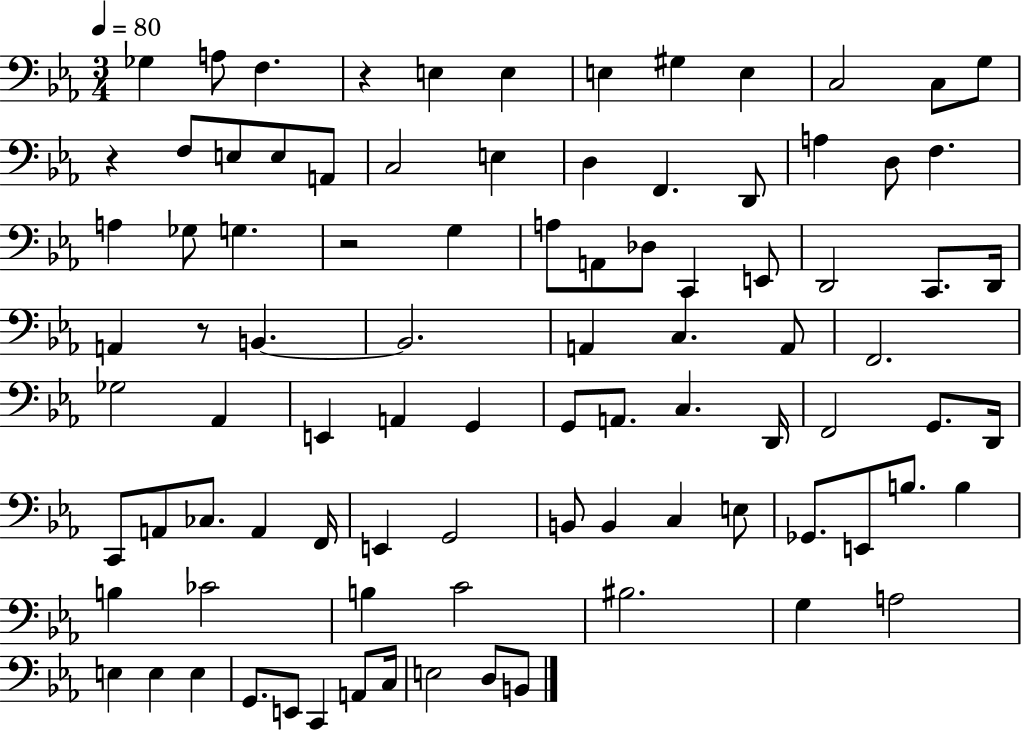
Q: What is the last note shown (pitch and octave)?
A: B2